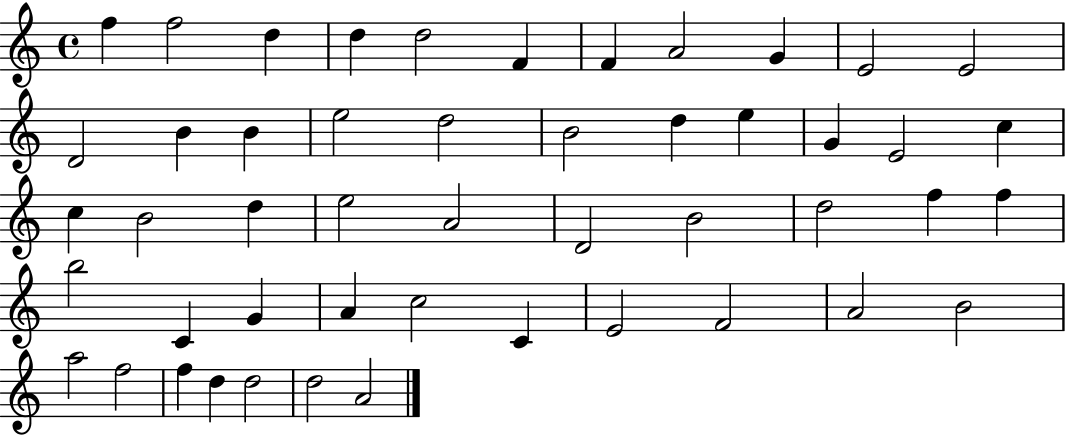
F5/q F5/h D5/q D5/q D5/h F4/q F4/q A4/h G4/q E4/h E4/h D4/h B4/q B4/q E5/h D5/h B4/h D5/q E5/q G4/q E4/h C5/q C5/q B4/h D5/q E5/h A4/h D4/h B4/h D5/h F5/q F5/q B5/h C4/q G4/q A4/q C5/h C4/q E4/h F4/h A4/h B4/h A5/h F5/h F5/q D5/q D5/h D5/h A4/h